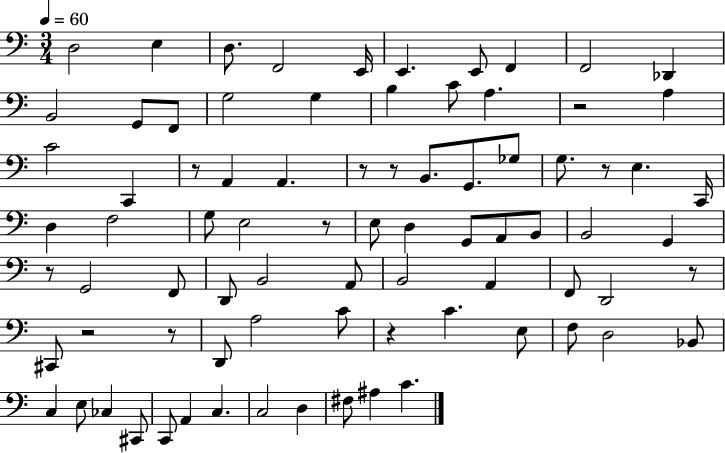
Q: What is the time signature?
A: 3/4